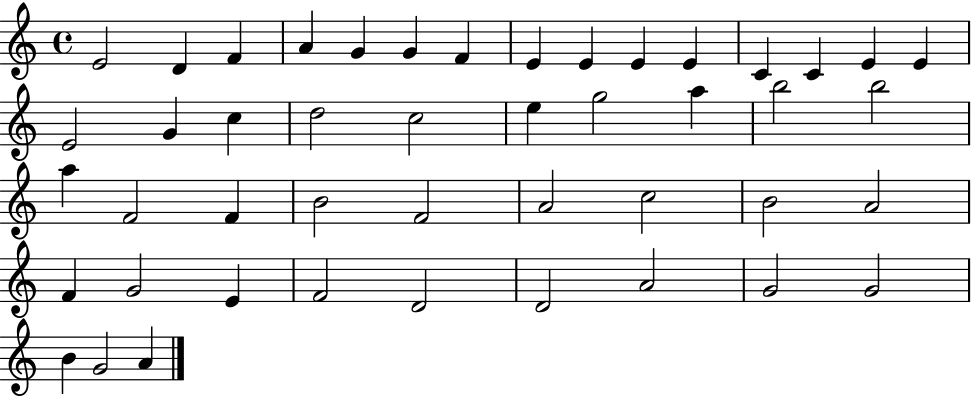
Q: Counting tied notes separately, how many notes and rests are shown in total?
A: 46